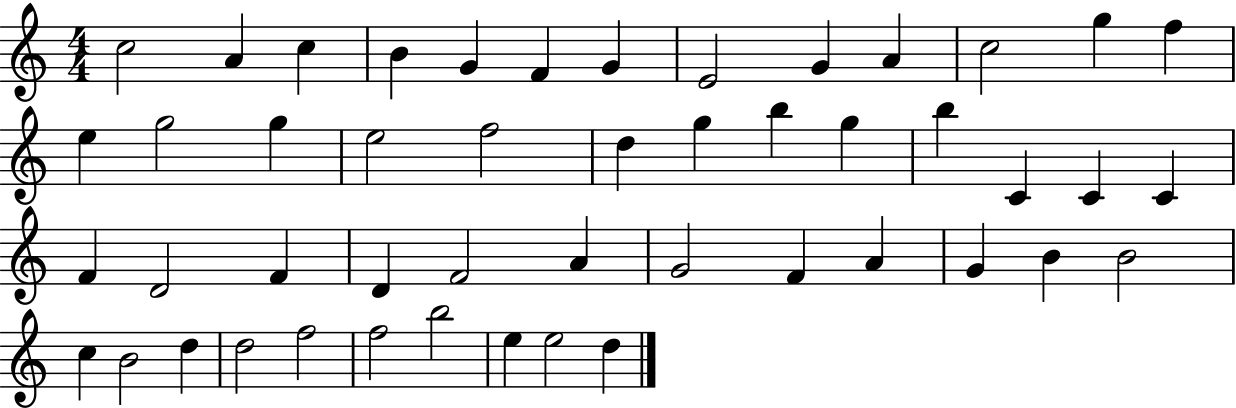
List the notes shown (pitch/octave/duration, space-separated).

C5/h A4/q C5/q B4/q G4/q F4/q G4/q E4/h G4/q A4/q C5/h G5/q F5/q E5/q G5/h G5/q E5/h F5/h D5/q G5/q B5/q G5/q B5/q C4/q C4/q C4/q F4/q D4/h F4/q D4/q F4/h A4/q G4/h F4/q A4/q G4/q B4/q B4/h C5/q B4/h D5/q D5/h F5/h F5/h B5/h E5/q E5/h D5/q